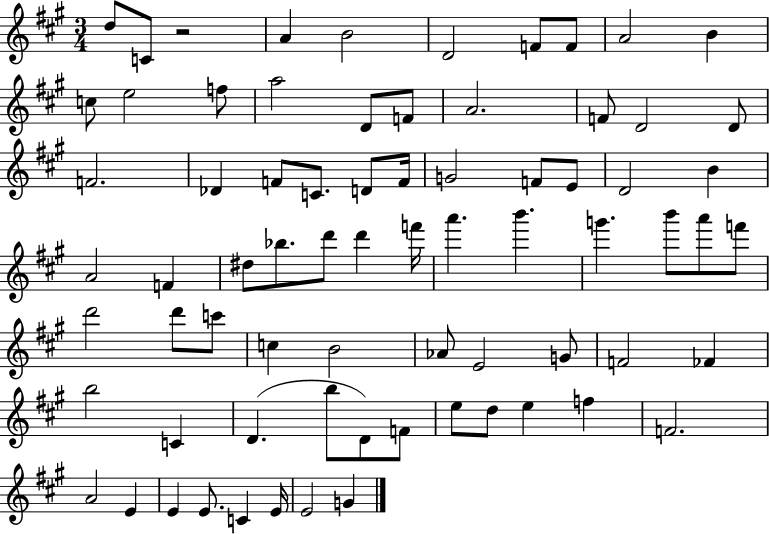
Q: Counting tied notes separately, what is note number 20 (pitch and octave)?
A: F4